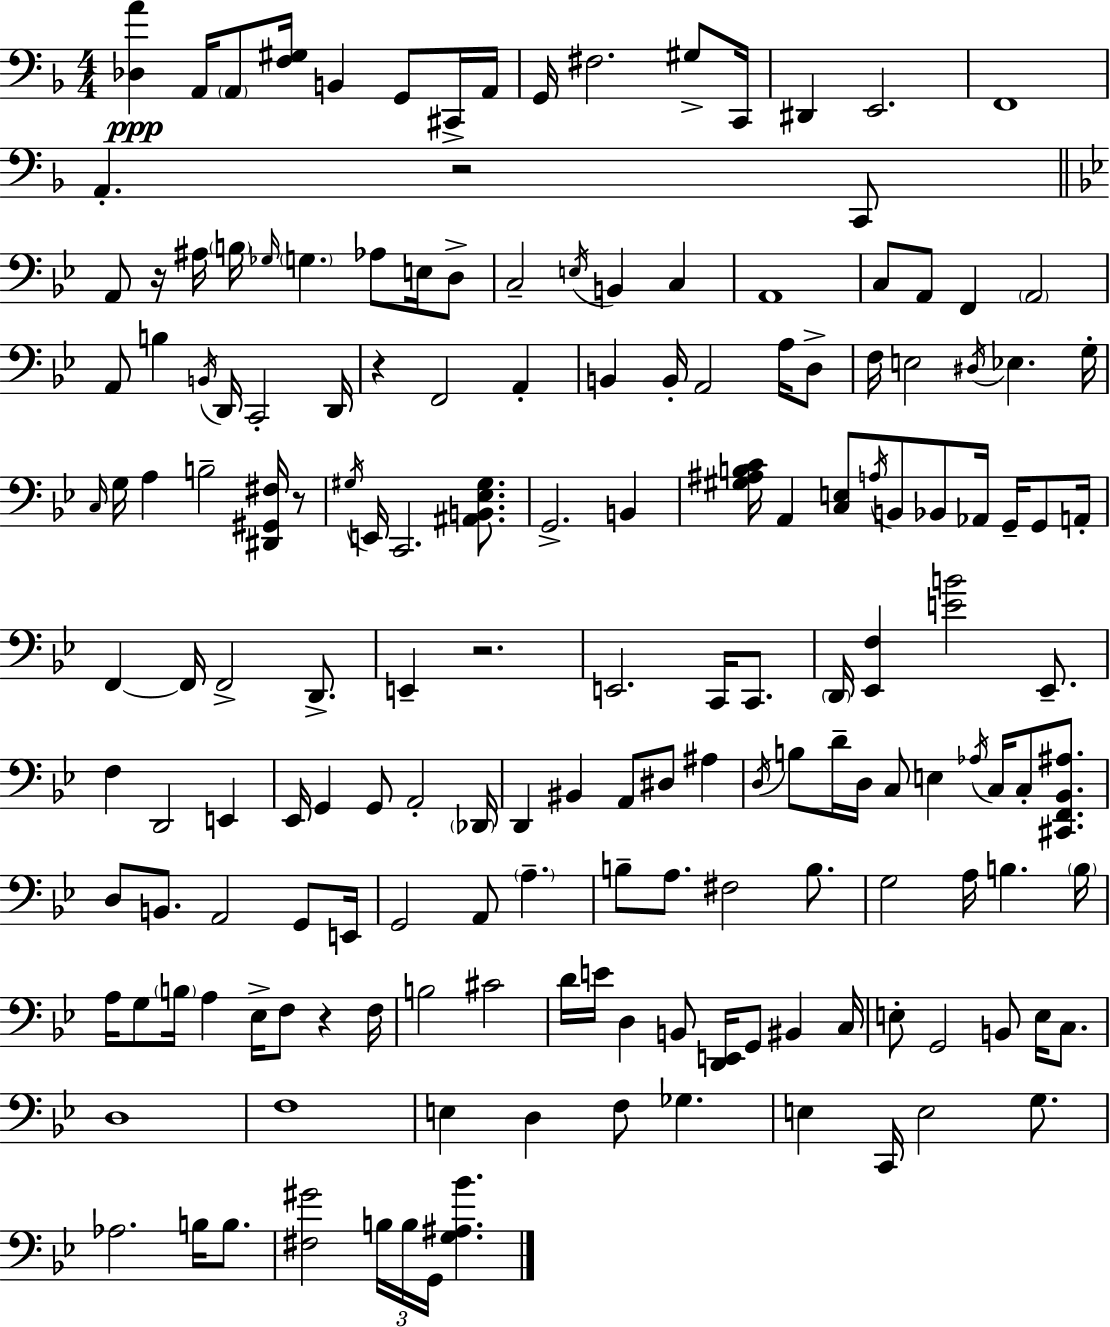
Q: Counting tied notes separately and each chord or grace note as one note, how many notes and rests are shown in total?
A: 170